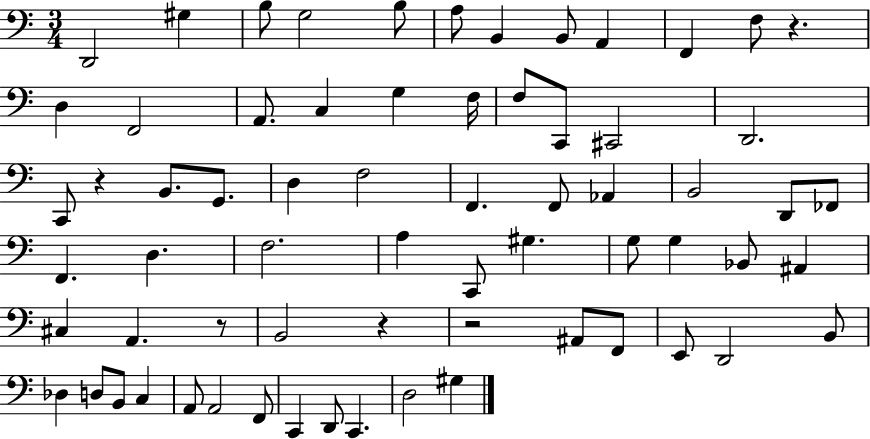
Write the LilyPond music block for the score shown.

{
  \clef bass
  \numericTimeSignature
  \time 3/4
  \key c \major
  d,2 gis4 | b8 g2 b8 | a8 b,4 b,8 a,4 | f,4 f8 r4. | \break d4 f,2 | a,8. c4 g4 f16 | f8 c,8 cis,2 | d,2. | \break c,8 r4 b,8. g,8. | d4 f2 | f,4. f,8 aes,4 | b,2 d,8 fes,8 | \break f,4. d4. | f2. | a4 c,8 gis4. | g8 g4 bes,8 ais,4 | \break cis4 a,4. r8 | b,2 r4 | r2 ais,8 f,8 | e,8 d,2 b,8 | \break des4 d8 b,8 c4 | a,8 a,2 f,8 | c,4 d,8 c,4. | d2 gis4 | \break \bar "|."
}